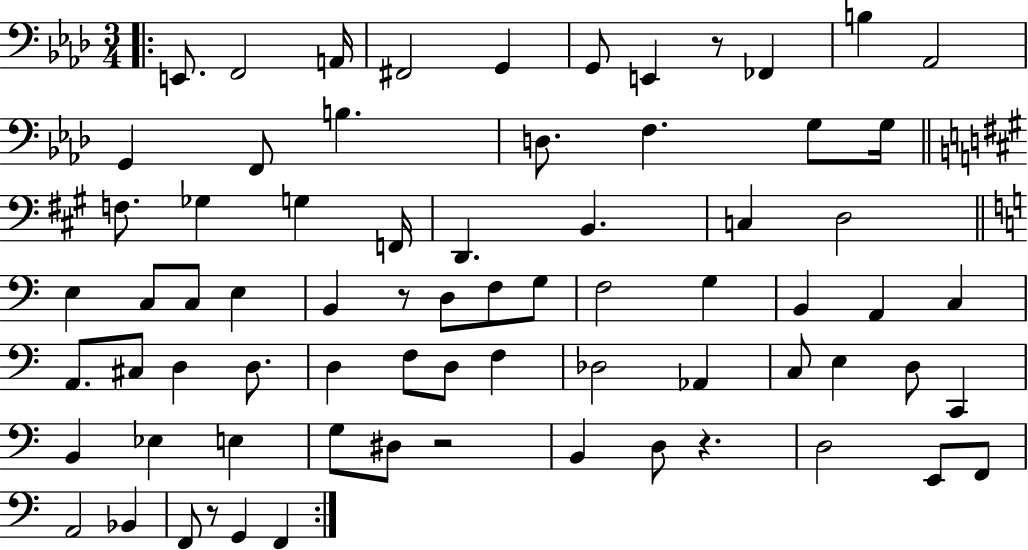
X:1
T:
M:3/4
L:1/8
K:Ab clef=bass
|: =E,,3/2 F,,4 =A,,/2 | ^F,,4 G,,2 | G,, =E,,2 z _F,,2 | =B,2 A,,4 |
G,,2 F,, =B,3 | =D,3/2 F,3 G, G,/2 ||
K:A clef=bass
=F,3/2 _G,2 =G,2 =F,,/2 | D,,3 B,,3 | =C,2 D,4 ||
K:Am clef=bass
E,2 C, C, E,2 | B,,2 z D, F, G, | F,4 G,2 | B,,2 A,,2 C,2 |
A,,3/2 ^C, D,2 D,3/2 | D,2 F, D, F,2 | _D,4 _A,,2 | C, E,2 D, C,,2 |
B,,2 _E,2 =E,2 | G, ^D, z4 | B,,2 D, z3 | D,4 E,, F,, |
A,,4 _B,,2 | F,, z G,,2 F,,2 :|